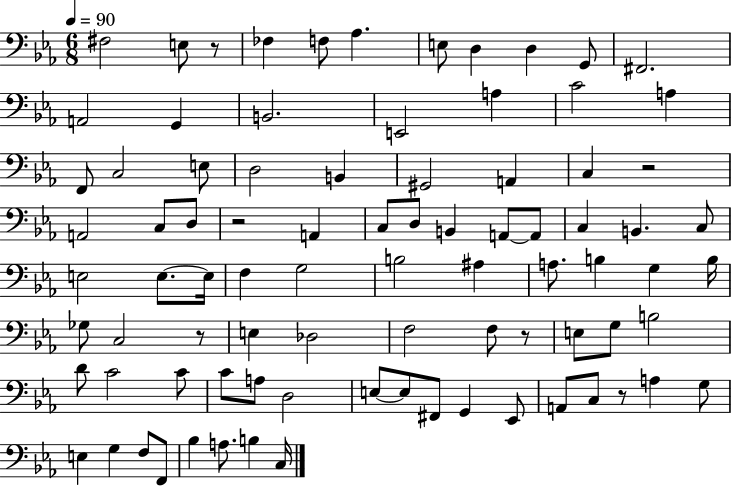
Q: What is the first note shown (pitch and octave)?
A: F#3